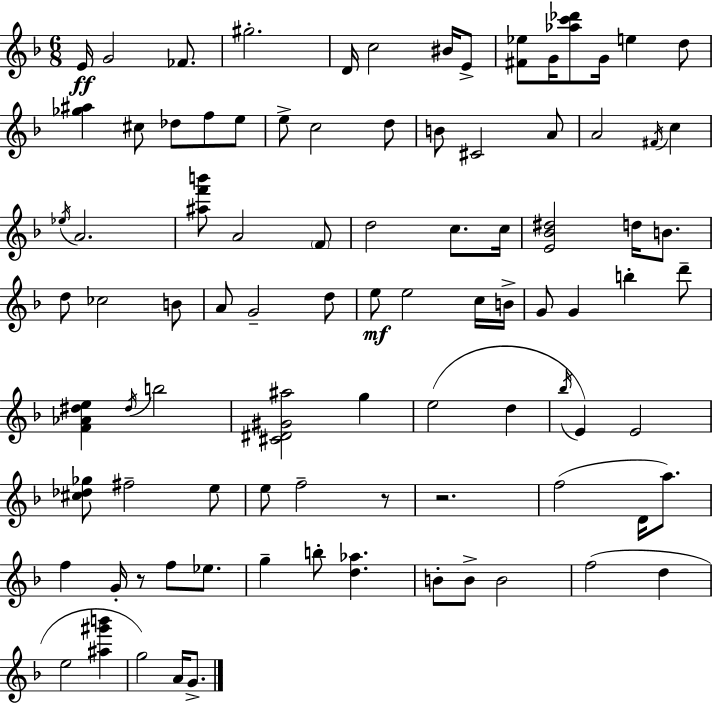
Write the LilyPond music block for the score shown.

{
  \clef treble
  \numericTimeSignature
  \time 6/8
  \key d \minor
  e'16\ff g'2 fes'8. | gis''2.-. | d'16 c''2 bis'16 e'8-> | <fis' ees''>8 g'16 <aes'' c''' des'''>8 g'16 e''4 d''8 | \break <ges'' ais''>4 cis''8 des''8 f''8 e''8 | e''8-> c''2 d''8 | b'8 cis'2 a'8 | a'2 \acciaccatura { fis'16 } c''4 | \break \acciaccatura { ees''16 } a'2. | <ais'' f''' b'''>8 a'2 \parenthesize f'8 | d''2 c''8. c''16 | <e' bes' dis''>2 d''16 b'8. | \break d''8 ces''2 b'8 | a'8 g'2-- d''8 | e''8\mf e''2 c''16 b'16-> | g'8 g'4 b''4-. d'''8-- | \break <f' aes' dis'' e''>4 \acciaccatura { dis''16 } b''2 | <cis' dis' gis' ais''>2 g''4 | e''2( d''4 | \acciaccatura { bes''16 }) e'4 e'2 | \break <cis'' des'' ges''>8 fis''2-- e''8 | e''8 f''2-- r8 | r2. | f''2( d'16 a''8.) | \break f''4 g'16-. r8 f''8 ees''8. | g''4-- b''8-. <d'' aes''>4. | b'8-. b'8-> b'2 | f''2( d''4 | \break e''2 <ais'' gis''' b'''>4 | g''2) a'16 g'8.-> | \bar "|."
}